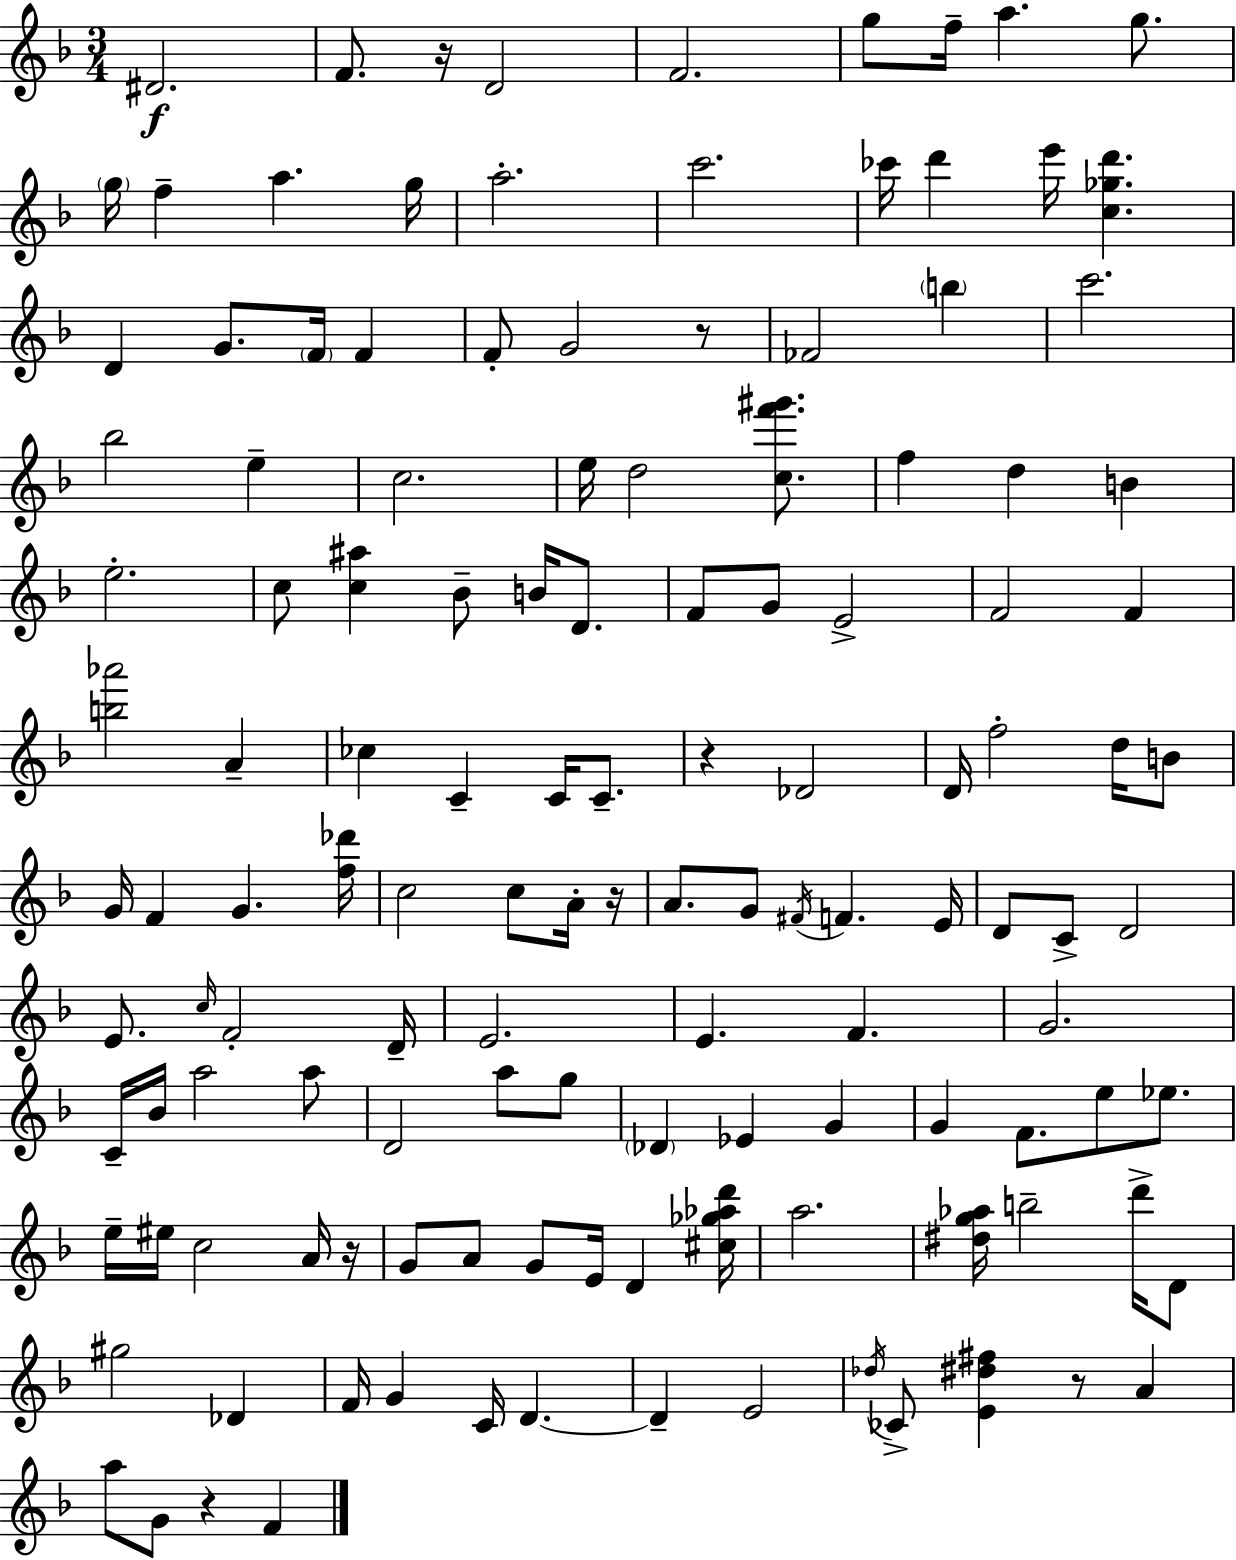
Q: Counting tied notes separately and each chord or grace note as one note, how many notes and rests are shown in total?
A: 132